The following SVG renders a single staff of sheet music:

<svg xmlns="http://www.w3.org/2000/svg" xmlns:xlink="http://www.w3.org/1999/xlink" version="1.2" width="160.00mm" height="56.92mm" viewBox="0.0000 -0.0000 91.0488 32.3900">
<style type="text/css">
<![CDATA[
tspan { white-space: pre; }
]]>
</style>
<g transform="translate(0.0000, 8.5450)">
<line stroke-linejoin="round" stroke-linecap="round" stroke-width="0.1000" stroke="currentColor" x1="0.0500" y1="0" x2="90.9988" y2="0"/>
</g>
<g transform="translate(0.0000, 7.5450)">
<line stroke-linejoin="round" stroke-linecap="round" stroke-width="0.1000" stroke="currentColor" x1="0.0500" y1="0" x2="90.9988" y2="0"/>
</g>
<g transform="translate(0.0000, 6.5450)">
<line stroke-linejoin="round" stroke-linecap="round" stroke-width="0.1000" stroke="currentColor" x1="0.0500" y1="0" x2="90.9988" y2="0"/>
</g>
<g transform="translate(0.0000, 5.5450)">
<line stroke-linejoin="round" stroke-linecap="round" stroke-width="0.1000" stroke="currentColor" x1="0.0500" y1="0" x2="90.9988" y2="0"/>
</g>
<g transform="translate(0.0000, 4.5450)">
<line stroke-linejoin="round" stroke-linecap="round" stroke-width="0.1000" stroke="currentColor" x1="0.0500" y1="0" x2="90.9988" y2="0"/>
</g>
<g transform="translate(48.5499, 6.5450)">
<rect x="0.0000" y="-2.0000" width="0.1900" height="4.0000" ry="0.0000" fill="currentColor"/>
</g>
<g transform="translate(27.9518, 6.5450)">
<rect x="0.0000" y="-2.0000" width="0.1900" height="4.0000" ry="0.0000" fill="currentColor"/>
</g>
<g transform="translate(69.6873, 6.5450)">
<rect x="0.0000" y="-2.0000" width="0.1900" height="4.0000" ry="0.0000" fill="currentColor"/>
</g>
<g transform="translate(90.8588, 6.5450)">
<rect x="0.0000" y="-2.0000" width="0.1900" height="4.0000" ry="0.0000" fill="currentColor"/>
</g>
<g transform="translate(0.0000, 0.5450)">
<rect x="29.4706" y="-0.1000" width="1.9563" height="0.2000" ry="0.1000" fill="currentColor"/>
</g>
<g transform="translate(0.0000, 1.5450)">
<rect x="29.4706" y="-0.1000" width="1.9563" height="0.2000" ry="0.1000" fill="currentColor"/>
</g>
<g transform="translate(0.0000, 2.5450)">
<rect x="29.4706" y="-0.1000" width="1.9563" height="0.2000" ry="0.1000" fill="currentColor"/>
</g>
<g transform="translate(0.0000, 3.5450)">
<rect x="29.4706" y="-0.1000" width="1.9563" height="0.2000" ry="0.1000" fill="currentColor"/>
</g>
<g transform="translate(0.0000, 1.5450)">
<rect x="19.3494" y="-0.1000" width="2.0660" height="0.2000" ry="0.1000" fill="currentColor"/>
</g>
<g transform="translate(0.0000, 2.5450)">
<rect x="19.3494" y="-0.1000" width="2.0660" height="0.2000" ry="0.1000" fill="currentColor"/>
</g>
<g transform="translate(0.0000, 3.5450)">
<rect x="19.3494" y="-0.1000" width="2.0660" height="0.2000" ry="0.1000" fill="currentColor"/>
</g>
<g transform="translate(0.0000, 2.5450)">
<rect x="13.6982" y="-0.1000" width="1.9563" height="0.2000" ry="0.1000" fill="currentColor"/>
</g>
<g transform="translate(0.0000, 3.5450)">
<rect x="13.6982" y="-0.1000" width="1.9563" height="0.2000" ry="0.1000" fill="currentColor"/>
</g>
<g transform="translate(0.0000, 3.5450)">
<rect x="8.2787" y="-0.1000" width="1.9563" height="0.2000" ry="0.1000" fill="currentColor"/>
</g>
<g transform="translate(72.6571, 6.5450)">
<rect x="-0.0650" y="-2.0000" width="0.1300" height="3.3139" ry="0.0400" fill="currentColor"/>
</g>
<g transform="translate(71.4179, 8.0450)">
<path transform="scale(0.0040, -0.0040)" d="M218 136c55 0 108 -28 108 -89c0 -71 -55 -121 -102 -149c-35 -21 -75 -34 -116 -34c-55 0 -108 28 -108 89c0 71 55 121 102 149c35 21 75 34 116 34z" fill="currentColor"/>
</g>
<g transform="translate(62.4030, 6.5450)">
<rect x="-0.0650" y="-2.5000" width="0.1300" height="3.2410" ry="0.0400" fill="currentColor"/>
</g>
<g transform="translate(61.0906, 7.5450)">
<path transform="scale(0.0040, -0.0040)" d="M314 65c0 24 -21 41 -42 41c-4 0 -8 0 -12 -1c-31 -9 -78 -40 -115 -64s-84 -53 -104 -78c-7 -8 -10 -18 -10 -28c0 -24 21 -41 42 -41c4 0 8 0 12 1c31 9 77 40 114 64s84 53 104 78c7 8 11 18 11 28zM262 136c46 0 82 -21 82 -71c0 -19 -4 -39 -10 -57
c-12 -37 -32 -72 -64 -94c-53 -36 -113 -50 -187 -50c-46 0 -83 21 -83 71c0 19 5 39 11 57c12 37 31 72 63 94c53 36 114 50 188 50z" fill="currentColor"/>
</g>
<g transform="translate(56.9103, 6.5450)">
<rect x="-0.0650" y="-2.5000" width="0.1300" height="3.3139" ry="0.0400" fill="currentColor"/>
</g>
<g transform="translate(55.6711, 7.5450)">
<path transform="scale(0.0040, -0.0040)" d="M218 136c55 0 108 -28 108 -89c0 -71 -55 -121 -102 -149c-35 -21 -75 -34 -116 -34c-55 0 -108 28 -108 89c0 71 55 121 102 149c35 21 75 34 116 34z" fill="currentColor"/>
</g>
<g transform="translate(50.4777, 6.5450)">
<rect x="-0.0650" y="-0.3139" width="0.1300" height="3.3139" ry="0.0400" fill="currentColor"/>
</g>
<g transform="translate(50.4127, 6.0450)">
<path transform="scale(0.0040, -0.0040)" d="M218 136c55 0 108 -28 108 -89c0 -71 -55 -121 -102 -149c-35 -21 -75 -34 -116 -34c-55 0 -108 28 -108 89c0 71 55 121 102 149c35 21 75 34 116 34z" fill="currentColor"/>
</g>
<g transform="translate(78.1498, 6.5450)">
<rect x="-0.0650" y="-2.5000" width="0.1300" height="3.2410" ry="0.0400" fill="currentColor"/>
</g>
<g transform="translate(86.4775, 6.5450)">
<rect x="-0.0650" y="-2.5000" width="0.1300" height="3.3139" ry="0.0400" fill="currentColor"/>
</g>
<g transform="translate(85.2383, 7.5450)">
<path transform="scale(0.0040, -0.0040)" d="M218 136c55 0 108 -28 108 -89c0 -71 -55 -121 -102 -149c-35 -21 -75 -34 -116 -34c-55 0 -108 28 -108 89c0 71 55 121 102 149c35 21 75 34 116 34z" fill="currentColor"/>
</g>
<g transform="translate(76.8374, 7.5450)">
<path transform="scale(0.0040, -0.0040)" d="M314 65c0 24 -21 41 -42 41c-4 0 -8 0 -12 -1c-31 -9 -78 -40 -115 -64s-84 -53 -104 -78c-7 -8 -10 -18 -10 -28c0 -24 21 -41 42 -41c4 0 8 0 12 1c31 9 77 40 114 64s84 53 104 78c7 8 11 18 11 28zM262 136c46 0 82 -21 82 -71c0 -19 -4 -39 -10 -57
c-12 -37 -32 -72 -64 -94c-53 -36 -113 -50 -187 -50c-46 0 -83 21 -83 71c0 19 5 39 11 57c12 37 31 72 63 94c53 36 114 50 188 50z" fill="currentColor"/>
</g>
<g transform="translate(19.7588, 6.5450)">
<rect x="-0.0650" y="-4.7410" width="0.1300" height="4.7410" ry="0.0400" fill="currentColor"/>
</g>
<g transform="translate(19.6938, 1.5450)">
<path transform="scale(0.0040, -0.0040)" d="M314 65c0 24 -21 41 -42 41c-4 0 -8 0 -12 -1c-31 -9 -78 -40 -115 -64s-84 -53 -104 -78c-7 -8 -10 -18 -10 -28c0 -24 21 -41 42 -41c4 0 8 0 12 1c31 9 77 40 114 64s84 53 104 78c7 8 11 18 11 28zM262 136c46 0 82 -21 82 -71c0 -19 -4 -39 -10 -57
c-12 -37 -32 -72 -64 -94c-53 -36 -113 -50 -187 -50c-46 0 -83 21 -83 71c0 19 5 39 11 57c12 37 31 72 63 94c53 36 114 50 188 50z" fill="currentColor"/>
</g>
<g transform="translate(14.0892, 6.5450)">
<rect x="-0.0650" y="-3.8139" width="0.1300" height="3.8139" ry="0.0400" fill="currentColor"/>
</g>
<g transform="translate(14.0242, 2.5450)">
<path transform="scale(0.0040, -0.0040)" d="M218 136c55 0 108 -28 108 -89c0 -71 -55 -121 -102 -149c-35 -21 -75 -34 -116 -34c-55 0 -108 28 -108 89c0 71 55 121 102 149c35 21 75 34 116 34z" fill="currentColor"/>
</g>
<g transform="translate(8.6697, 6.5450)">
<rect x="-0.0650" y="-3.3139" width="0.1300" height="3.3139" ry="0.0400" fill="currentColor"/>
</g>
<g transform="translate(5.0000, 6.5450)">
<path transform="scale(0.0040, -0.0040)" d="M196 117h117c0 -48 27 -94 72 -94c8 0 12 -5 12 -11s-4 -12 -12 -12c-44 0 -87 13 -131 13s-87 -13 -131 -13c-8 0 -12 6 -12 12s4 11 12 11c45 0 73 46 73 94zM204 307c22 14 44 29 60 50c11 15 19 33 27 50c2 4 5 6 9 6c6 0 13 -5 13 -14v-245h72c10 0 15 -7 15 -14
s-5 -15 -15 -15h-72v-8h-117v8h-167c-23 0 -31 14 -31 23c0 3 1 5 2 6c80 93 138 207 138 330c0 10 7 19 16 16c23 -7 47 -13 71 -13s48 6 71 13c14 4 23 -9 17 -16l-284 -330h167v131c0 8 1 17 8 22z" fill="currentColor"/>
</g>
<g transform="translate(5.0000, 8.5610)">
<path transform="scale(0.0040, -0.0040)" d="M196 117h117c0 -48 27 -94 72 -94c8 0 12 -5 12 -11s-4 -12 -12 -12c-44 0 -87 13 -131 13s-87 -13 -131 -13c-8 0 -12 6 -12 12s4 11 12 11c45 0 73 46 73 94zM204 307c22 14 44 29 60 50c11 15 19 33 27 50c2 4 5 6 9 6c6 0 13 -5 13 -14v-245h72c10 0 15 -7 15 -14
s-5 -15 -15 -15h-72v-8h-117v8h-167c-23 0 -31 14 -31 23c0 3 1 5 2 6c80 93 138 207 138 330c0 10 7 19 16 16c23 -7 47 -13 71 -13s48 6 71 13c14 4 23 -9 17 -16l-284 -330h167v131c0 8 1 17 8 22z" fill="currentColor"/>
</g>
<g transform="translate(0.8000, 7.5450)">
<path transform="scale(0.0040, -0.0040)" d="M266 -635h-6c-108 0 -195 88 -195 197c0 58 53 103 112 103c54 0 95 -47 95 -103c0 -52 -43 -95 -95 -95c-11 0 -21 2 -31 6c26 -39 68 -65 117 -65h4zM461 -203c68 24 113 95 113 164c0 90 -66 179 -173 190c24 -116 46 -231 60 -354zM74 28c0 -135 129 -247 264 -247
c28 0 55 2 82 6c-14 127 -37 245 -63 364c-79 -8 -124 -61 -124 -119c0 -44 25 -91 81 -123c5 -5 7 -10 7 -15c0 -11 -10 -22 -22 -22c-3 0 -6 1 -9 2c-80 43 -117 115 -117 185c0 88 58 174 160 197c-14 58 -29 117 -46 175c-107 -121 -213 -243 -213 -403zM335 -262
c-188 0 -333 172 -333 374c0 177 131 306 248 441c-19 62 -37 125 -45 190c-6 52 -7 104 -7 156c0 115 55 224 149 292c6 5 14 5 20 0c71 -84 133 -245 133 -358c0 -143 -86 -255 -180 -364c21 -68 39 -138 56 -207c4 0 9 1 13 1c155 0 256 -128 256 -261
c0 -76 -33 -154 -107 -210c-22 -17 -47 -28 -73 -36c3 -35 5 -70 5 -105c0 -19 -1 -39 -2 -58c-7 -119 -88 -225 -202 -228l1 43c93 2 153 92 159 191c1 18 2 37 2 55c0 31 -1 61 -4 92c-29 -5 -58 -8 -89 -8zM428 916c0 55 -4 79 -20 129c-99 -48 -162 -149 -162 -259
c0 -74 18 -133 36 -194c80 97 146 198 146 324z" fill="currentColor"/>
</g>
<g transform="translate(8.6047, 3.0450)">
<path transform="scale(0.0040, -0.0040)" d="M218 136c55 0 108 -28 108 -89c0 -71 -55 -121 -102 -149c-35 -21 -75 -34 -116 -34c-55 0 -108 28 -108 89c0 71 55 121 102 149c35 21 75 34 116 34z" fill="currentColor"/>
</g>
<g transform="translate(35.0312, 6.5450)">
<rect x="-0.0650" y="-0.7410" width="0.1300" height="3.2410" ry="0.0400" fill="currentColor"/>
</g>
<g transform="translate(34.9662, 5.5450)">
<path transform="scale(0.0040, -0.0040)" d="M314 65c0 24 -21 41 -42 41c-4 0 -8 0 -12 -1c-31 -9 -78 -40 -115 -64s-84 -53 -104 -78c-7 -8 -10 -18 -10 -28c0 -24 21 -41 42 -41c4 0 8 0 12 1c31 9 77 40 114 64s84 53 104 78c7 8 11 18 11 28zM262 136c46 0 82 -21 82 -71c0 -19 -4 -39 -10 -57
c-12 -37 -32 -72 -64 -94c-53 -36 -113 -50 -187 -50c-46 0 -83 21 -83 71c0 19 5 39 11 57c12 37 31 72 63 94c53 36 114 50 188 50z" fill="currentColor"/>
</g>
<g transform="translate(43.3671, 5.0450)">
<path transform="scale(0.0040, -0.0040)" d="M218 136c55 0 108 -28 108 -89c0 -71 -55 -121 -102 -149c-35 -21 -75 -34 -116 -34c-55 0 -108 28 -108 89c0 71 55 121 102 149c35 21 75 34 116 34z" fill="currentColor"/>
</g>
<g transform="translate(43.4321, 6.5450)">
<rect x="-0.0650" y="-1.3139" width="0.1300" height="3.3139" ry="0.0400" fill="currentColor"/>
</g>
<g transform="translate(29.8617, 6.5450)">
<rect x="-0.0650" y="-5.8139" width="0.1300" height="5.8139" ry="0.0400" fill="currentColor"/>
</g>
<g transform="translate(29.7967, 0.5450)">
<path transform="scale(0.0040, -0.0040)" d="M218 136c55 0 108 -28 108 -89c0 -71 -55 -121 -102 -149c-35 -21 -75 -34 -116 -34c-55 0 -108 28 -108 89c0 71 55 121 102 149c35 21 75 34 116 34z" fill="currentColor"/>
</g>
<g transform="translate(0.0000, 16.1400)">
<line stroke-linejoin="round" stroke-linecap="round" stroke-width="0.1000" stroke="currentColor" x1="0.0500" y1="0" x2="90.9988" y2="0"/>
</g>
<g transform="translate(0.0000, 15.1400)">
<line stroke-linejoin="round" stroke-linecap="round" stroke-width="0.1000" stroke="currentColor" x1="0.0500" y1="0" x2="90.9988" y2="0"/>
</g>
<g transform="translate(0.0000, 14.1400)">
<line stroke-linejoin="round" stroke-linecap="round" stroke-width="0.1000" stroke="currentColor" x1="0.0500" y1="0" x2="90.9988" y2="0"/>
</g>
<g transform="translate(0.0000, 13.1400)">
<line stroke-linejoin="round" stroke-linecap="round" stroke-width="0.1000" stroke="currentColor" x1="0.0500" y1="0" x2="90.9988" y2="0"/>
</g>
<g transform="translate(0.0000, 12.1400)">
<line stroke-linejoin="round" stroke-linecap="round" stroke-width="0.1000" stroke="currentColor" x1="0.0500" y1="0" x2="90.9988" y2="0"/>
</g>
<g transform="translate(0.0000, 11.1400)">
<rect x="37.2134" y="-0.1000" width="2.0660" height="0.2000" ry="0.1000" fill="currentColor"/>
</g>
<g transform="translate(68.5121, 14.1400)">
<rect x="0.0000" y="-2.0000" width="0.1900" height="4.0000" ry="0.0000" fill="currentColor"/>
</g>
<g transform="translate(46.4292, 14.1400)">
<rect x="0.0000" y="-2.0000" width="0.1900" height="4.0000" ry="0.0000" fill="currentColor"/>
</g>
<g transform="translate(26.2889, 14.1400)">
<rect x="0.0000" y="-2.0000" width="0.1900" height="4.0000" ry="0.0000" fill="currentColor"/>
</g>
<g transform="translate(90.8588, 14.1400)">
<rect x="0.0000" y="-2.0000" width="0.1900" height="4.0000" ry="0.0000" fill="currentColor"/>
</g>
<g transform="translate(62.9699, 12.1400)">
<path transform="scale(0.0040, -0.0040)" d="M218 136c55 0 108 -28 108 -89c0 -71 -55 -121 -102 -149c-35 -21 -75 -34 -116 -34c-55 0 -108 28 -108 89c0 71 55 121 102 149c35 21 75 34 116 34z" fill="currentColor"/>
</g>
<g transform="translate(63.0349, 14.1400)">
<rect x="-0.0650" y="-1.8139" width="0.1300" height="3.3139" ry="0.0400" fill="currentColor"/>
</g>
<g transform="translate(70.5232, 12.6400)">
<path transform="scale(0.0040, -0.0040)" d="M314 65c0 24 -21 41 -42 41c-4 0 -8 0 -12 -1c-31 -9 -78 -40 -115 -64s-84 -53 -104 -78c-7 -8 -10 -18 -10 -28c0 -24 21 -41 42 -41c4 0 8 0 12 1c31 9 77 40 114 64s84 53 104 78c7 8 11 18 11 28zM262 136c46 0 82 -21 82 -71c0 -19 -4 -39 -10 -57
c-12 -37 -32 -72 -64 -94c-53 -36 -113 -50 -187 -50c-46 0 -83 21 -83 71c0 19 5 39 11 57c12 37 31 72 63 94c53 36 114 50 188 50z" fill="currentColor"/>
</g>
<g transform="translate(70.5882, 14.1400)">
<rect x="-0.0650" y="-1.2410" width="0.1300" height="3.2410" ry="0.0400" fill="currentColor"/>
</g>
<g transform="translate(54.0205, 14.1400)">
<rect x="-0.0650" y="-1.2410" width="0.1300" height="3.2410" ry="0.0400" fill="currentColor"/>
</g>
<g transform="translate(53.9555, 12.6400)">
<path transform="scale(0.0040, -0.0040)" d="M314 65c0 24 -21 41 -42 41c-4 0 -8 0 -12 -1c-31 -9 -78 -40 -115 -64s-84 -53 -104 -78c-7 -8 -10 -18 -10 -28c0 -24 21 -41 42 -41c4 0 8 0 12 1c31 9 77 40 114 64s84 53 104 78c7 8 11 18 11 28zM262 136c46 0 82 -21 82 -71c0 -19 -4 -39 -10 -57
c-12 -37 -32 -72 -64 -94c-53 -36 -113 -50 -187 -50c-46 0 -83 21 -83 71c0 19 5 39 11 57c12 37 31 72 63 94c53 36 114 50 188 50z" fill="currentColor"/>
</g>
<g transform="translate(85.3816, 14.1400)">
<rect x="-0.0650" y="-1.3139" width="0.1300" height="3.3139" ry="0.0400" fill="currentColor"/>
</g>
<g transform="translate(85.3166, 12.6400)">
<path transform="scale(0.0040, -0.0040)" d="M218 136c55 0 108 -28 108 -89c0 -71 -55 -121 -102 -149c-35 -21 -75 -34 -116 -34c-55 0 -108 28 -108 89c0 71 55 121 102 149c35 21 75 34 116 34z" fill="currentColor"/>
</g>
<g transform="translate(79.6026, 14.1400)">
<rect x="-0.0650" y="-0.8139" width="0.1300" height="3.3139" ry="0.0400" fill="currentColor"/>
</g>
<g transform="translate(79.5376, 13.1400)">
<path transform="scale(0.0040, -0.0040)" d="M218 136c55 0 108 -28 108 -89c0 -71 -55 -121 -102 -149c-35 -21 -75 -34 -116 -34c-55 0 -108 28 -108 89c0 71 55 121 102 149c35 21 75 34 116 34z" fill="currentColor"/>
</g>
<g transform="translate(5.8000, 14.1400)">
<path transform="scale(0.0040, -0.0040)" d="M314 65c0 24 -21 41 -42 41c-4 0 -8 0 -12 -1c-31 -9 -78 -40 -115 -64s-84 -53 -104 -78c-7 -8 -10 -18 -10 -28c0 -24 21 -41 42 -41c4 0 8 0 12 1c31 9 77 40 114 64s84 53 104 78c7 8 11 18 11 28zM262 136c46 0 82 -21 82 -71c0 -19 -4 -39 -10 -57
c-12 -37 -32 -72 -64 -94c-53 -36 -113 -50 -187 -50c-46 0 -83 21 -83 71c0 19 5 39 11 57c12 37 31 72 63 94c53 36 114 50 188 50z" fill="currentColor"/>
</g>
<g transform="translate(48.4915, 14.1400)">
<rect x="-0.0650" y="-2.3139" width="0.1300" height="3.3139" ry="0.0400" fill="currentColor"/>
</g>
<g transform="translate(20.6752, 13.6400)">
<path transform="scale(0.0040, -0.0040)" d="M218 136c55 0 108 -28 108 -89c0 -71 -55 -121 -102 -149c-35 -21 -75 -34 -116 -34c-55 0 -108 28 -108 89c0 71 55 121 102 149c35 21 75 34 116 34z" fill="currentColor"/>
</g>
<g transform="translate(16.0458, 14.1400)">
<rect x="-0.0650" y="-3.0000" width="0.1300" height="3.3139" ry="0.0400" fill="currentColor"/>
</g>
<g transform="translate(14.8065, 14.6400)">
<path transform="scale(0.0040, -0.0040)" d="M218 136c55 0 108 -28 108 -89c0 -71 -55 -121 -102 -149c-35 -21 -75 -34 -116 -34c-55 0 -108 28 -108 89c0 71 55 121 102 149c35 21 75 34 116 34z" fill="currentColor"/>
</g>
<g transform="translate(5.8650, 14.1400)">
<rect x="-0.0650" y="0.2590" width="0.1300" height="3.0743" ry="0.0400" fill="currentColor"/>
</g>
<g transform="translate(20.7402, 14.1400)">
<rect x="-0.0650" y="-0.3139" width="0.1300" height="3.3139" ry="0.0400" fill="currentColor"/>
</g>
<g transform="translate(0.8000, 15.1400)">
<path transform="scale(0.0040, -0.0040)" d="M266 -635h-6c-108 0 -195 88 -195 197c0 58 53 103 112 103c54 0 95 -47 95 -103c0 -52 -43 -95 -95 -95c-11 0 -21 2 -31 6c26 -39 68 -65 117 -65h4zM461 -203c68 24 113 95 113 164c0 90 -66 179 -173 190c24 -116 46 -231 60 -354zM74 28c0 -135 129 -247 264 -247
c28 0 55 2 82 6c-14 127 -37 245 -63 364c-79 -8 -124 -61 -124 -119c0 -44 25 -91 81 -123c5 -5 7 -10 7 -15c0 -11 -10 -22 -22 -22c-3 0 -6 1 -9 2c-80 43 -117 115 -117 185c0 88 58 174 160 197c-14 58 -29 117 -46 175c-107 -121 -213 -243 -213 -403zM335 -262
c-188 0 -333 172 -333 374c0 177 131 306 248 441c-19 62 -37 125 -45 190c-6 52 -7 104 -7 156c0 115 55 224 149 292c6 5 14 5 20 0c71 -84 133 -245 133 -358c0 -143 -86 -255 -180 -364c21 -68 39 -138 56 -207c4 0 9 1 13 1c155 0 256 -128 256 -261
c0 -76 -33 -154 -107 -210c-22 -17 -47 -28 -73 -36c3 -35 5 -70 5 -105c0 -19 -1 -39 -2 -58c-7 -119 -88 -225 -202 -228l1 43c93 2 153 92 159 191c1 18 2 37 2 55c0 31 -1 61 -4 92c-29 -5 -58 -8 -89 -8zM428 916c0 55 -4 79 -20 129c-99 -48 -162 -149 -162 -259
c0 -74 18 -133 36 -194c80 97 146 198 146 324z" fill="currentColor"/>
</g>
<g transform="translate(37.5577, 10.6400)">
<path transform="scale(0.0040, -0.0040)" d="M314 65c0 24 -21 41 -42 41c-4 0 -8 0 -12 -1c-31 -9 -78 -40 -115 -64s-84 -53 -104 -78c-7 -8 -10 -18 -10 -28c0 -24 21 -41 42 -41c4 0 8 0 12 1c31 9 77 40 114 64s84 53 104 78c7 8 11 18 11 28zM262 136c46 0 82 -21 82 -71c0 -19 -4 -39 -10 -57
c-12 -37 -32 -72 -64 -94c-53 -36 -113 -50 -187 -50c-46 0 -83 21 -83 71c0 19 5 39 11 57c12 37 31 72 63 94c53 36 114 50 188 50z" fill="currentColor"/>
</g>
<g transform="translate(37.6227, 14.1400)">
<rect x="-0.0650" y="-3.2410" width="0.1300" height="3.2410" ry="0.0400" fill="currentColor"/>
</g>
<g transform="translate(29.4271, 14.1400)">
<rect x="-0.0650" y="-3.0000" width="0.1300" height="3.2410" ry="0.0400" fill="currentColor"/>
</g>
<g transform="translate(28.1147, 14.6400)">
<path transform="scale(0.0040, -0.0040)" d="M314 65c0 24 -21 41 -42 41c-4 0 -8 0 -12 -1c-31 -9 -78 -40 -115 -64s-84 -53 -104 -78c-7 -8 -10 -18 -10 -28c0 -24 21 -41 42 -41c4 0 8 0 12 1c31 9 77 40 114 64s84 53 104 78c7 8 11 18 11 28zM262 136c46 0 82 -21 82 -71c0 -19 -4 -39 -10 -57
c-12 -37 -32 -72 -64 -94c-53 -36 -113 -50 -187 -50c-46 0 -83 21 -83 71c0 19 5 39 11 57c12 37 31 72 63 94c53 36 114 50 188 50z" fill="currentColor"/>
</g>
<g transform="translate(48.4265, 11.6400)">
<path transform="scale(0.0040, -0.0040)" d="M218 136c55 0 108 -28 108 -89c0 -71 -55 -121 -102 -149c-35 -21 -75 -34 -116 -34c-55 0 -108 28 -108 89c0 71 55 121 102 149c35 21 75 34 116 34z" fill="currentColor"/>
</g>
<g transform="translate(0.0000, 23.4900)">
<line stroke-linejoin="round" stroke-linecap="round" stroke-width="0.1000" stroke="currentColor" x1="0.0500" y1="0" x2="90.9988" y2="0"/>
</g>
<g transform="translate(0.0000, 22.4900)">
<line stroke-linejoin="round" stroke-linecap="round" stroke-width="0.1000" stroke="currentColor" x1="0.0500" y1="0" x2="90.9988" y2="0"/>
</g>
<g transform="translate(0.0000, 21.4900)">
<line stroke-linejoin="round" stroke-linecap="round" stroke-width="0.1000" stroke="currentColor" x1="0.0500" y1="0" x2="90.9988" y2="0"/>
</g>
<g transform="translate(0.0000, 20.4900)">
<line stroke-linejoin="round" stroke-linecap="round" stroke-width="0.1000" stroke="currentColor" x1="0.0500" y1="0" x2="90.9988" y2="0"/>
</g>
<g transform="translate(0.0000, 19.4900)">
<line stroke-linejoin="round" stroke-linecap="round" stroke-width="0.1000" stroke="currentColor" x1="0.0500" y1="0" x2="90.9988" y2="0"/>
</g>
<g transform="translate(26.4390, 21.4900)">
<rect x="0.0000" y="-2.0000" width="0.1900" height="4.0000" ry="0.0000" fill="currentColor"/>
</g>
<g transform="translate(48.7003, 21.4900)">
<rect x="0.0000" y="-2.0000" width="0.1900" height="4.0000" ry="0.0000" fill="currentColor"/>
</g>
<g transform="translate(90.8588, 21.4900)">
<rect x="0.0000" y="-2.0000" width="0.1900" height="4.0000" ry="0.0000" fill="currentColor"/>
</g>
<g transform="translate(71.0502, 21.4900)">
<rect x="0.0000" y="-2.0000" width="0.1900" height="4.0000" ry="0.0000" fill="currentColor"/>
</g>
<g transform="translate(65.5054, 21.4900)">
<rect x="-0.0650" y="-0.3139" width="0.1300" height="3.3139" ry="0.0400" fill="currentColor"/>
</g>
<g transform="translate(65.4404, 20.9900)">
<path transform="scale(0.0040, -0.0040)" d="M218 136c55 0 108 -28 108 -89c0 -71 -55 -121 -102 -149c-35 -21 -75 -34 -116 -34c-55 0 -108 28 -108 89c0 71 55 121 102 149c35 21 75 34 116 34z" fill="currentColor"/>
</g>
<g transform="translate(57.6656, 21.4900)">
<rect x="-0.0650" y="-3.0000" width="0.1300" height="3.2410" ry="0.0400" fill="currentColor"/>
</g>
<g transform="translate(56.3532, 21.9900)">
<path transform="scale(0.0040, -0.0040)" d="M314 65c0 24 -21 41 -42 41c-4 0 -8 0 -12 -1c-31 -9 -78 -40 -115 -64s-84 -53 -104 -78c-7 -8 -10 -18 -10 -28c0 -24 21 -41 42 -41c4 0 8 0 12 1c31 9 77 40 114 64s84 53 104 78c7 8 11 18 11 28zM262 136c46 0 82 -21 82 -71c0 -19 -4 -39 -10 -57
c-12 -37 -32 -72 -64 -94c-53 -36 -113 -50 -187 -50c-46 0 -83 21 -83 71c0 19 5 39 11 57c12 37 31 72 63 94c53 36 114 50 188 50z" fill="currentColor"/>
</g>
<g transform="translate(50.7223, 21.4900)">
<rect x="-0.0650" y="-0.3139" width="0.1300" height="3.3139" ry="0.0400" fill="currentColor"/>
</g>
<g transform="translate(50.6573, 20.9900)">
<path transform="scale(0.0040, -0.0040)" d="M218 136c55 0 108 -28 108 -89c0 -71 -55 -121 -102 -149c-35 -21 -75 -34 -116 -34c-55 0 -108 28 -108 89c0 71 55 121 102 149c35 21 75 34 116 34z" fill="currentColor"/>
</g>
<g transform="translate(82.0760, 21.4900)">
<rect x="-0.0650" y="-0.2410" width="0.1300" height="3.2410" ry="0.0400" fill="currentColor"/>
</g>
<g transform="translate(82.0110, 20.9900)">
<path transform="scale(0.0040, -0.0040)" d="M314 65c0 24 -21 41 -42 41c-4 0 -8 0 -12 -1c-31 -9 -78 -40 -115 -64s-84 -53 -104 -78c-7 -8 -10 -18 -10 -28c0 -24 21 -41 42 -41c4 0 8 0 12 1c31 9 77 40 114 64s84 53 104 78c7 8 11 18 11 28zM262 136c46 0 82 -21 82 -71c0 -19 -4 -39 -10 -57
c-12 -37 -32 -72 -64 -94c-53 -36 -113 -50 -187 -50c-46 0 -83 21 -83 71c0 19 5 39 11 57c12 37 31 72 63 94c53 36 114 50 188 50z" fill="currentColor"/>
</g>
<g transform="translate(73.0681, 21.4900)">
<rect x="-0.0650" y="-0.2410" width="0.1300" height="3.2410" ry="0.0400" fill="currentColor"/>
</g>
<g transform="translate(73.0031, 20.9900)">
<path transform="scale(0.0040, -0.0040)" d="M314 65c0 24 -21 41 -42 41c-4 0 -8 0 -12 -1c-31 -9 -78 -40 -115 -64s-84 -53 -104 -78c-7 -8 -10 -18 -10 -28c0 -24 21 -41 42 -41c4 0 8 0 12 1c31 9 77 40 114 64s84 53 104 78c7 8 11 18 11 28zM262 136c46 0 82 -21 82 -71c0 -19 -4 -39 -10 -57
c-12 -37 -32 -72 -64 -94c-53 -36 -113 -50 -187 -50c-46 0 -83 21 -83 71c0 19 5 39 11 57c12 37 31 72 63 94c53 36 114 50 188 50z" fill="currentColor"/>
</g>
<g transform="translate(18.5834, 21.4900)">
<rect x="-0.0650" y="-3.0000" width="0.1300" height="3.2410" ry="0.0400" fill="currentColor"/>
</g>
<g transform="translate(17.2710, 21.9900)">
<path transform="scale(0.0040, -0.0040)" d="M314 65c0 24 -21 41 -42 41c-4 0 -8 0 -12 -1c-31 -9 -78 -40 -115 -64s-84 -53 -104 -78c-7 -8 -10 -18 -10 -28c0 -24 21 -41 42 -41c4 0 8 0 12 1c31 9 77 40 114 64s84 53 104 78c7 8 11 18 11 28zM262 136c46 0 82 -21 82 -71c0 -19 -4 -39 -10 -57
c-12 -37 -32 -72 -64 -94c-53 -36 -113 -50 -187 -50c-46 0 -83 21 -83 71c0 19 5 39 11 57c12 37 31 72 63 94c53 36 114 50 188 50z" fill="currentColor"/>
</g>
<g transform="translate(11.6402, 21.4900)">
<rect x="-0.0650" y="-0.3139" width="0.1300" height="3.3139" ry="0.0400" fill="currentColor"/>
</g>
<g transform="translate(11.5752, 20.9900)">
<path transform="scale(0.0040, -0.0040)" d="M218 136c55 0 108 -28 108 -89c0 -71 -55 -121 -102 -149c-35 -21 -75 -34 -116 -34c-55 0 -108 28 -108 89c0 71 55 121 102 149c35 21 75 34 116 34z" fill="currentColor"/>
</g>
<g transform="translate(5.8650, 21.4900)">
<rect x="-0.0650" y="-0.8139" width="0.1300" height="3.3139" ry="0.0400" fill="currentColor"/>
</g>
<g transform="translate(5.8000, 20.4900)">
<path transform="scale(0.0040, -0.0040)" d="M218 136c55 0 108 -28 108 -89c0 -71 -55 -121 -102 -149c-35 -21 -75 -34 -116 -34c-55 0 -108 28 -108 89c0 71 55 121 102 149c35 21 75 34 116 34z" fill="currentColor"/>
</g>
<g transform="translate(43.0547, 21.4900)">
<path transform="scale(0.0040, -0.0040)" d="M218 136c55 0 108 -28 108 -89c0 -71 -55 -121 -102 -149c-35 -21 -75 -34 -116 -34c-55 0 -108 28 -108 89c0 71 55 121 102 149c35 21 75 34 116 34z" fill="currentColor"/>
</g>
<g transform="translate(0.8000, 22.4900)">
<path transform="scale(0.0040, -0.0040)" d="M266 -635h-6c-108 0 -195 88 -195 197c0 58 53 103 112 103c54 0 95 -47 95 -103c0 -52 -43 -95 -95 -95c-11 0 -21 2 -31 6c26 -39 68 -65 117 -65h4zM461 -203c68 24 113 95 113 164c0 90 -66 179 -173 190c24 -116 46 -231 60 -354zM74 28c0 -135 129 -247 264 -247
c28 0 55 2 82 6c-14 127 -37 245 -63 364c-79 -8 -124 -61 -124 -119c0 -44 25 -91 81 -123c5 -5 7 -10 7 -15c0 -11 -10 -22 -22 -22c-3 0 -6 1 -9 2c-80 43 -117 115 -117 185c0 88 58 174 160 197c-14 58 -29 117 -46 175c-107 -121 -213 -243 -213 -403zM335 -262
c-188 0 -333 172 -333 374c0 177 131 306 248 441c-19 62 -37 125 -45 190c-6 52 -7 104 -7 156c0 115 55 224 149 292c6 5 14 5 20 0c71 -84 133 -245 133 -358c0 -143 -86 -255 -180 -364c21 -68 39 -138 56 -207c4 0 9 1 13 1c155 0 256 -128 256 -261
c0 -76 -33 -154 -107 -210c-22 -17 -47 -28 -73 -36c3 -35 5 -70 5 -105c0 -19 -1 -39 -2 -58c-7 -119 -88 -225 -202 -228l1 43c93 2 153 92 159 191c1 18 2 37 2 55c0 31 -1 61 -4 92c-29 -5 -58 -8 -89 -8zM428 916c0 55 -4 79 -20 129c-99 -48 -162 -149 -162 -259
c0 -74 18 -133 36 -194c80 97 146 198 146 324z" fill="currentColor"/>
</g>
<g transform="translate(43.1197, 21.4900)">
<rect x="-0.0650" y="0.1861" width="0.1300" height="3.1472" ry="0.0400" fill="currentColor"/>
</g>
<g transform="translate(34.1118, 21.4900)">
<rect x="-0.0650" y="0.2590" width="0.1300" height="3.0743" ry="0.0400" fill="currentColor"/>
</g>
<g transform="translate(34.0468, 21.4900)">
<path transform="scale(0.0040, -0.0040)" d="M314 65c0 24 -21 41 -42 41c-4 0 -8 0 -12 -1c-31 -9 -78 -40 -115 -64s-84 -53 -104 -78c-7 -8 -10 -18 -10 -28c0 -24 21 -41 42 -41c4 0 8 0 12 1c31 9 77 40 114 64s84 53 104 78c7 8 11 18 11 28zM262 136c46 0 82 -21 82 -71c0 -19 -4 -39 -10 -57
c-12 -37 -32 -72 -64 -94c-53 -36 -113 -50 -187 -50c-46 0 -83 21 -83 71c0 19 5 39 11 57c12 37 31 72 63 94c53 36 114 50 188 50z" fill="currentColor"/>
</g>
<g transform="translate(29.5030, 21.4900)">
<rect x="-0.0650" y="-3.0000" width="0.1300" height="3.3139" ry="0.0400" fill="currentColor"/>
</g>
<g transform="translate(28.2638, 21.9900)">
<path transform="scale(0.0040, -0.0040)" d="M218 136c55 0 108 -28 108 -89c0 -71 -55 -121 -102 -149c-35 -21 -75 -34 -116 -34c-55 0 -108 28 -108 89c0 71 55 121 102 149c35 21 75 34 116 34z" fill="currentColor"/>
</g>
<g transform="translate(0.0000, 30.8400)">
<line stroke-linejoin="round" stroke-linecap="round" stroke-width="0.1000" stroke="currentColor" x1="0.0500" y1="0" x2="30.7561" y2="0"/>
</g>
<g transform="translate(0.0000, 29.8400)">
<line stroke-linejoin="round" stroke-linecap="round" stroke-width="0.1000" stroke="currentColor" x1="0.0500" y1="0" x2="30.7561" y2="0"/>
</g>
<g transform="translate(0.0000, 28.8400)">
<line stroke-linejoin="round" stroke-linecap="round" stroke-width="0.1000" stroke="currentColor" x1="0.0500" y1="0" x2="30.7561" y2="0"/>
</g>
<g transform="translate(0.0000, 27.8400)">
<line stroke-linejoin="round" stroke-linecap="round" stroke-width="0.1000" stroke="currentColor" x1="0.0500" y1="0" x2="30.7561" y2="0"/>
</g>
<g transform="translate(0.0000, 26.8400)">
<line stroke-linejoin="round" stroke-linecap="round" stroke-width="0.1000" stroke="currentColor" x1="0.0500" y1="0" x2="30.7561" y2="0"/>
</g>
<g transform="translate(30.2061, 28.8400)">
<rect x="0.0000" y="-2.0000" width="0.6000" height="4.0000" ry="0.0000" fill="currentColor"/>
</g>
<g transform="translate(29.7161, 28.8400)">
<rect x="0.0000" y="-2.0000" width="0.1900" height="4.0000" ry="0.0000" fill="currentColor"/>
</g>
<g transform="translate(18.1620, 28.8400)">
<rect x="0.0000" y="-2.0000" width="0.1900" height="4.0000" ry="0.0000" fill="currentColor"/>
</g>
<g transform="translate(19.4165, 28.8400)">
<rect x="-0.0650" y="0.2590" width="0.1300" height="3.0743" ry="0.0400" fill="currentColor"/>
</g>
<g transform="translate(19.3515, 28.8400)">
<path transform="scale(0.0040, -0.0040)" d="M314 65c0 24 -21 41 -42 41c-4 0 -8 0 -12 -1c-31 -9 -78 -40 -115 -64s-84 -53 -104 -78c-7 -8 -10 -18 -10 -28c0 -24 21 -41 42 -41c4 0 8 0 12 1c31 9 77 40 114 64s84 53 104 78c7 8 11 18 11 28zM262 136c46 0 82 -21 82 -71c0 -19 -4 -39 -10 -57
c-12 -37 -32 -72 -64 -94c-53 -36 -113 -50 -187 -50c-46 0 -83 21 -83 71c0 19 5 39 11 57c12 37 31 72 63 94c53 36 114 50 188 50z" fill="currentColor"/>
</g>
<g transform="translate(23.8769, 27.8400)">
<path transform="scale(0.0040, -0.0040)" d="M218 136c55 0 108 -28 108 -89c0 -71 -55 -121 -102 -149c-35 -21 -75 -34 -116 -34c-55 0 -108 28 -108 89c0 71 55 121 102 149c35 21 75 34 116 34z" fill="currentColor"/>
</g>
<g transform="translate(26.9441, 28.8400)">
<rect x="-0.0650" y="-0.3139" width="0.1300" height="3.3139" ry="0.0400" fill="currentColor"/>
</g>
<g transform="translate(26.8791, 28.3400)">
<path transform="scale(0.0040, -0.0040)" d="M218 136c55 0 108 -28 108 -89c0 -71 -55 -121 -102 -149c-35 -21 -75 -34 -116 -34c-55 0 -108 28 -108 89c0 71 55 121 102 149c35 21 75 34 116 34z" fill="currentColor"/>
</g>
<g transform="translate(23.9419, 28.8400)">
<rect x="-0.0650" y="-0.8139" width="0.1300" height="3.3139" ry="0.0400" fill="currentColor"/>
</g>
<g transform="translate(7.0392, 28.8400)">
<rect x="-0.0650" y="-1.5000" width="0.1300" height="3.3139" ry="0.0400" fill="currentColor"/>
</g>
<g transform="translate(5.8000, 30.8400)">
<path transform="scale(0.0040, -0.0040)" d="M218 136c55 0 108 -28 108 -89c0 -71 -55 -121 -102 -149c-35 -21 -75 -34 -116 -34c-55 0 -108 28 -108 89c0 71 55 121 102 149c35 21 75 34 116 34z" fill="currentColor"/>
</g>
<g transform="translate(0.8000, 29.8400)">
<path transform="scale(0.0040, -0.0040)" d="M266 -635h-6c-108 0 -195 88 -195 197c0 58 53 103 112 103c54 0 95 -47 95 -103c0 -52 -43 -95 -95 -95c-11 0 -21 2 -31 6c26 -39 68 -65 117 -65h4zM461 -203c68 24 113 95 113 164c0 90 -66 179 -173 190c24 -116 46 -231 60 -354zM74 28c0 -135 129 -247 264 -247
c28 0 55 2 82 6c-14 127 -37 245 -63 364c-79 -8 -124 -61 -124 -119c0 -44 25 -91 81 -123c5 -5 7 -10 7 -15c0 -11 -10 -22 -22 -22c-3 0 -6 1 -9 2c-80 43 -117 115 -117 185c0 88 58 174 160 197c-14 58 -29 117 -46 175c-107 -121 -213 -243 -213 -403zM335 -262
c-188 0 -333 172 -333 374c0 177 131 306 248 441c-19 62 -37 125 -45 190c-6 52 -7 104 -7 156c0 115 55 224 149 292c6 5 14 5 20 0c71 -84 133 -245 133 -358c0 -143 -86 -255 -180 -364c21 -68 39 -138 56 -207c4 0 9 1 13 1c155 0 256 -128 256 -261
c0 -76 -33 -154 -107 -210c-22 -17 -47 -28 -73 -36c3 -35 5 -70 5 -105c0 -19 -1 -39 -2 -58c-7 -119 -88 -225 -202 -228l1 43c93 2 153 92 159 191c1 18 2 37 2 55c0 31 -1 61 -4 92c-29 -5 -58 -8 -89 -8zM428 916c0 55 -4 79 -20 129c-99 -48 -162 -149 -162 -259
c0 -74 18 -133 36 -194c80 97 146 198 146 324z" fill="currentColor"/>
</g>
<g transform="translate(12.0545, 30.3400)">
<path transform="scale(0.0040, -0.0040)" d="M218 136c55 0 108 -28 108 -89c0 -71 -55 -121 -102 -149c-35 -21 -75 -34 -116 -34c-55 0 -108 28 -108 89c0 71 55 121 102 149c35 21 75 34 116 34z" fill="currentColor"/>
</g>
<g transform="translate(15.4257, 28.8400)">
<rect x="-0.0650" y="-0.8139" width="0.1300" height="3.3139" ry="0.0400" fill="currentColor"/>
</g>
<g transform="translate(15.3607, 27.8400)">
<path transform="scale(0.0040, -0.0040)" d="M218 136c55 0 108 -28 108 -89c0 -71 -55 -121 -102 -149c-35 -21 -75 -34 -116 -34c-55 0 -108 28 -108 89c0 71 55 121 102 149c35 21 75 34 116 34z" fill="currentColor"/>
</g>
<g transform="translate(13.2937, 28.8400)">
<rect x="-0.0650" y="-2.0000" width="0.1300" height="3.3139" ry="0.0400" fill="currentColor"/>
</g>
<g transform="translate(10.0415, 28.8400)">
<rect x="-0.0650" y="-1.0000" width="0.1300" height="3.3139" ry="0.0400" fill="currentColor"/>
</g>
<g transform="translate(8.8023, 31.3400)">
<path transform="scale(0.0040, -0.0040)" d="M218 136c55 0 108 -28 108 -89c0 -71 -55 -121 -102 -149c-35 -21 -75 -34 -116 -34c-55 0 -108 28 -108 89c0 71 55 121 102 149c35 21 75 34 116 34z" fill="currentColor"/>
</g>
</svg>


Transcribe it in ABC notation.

X:1
T:
M:4/4
L:1/8
K:C
b2 c'2 e'4 | g'2 d4 e2 | c2 G2 G4 | F2 G4 G2 |
B4 A2 c2 | A4 b4 | g2 e4 f2 | e4 d2 e2 |
d2 c2 A4 | A2 B4 B2 | c2 A4 c2 | c4 c4 |
E2 D2 F2 d2 | B4 d2 c2 |]